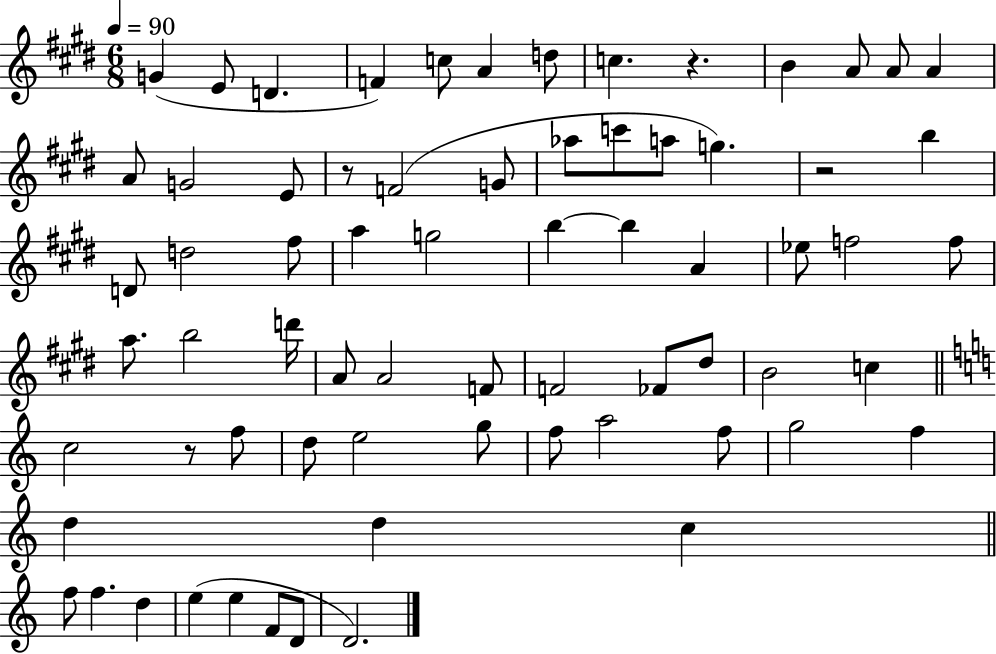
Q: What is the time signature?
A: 6/8